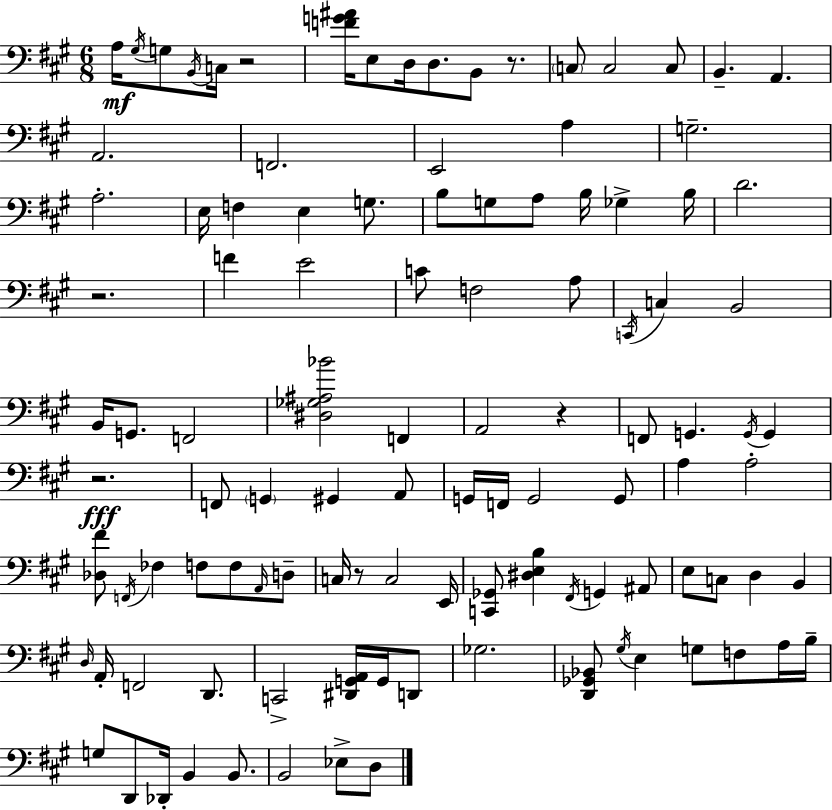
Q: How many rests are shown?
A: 6